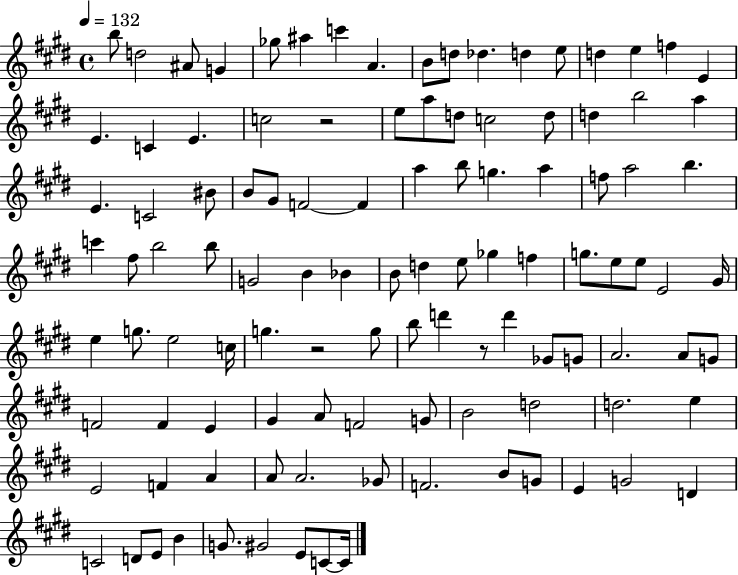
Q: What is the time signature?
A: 4/4